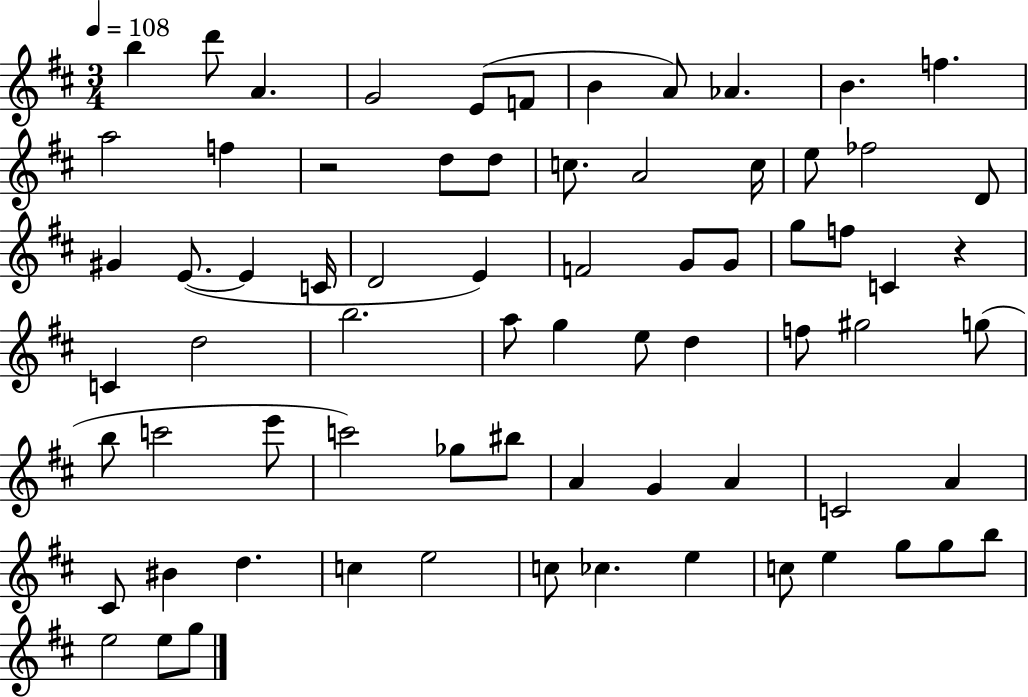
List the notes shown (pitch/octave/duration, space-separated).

B5/q D6/e A4/q. G4/h E4/e F4/e B4/q A4/e Ab4/q. B4/q. F5/q. A5/h F5/q R/h D5/e D5/e C5/e. A4/h C5/s E5/e Fb5/h D4/e G#4/q E4/e. E4/q C4/s D4/h E4/q F4/h G4/e G4/e G5/e F5/e C4/q R/q C4/q D5/h B5/h. A5/e G5/q E5/e D5/q F5/e G#5/h G5/e B5/e C6/h E6/e C6/h Gb5/e B#5/e A4/q G4/q A4/q C4/h A4/q C#4/e B#4/q D5/q. C5/q E5/h C5/e Cb5/q. E5/q C5/e E5/q G5/e G5/e B5/e E5/h E5/e G5/e